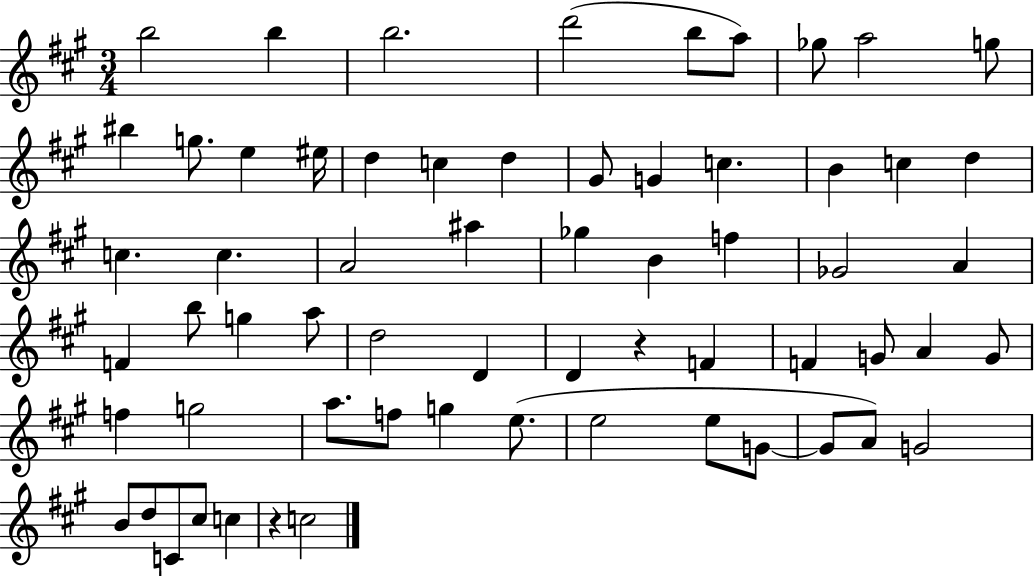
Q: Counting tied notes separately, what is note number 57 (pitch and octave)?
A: D5